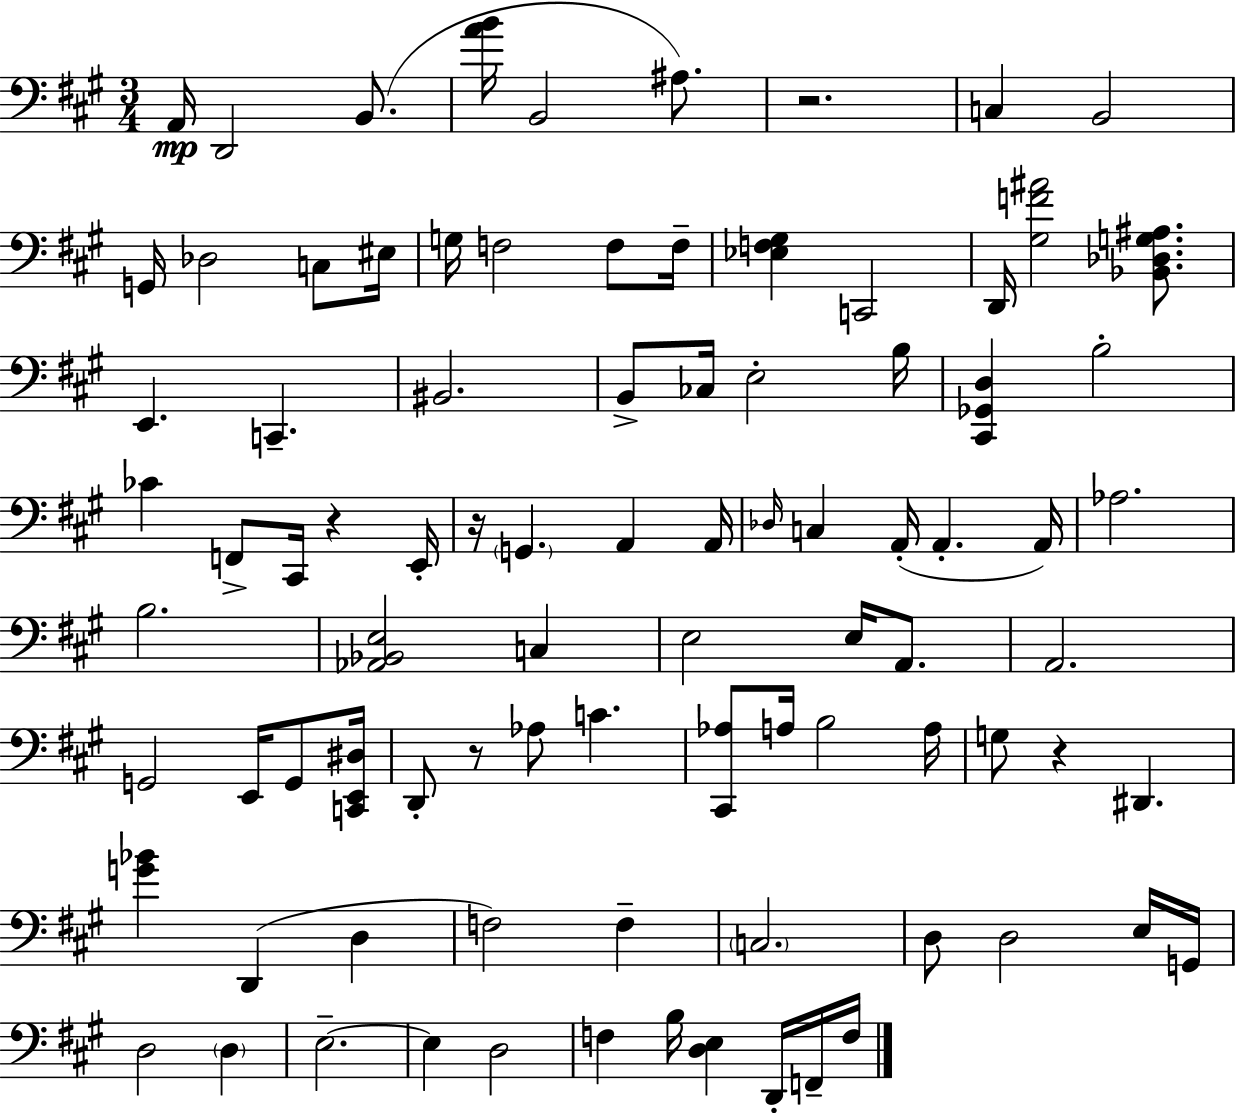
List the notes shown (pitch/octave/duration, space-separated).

A2/s D2/h B2/e. [A4,B4]/s B2/h A#3/e. R/h. C3/q B2/h G2/s Db3/h C3/e E#3/s G3/s F3/h F3/e F3/s [Eb3,F3,G#3]/q C2/h D2/s [G#3,F4,A#4]/h [Bb2,Db3,G3,A#3]/e. E2/q. C2/q. B#2/h. B2/e Cb3/s E3/h B3/s [C#2,Gb2,D3]/q B3/h Cb4/q F2/e C#2/s R/q E2/s R/s G2/q. A2/q A2/s {Db3/s} C3/q A2/s A2/q. A2/s Ab3/h. B3/h. [Ab2,Bb2,E3]/h C3/q E3/h E3/s A2/e. A2/h. G2/h E2/s G2/e [C2,E2,D#3]/s D2/e R/e Ab3/e C4/q. [C#2,Ab3]/e A3/s B3/h A3/s G3/e R/q D#2/q. [G4,Bb4]/q D2/q D3/q F3/h F3/q C3/h. D3/e D3/h E3/s G2/s D3/h D3/q E3/h. E3/q D3/h F3/q B3/s [D3,E3]/q D2/s F2/s F3/s